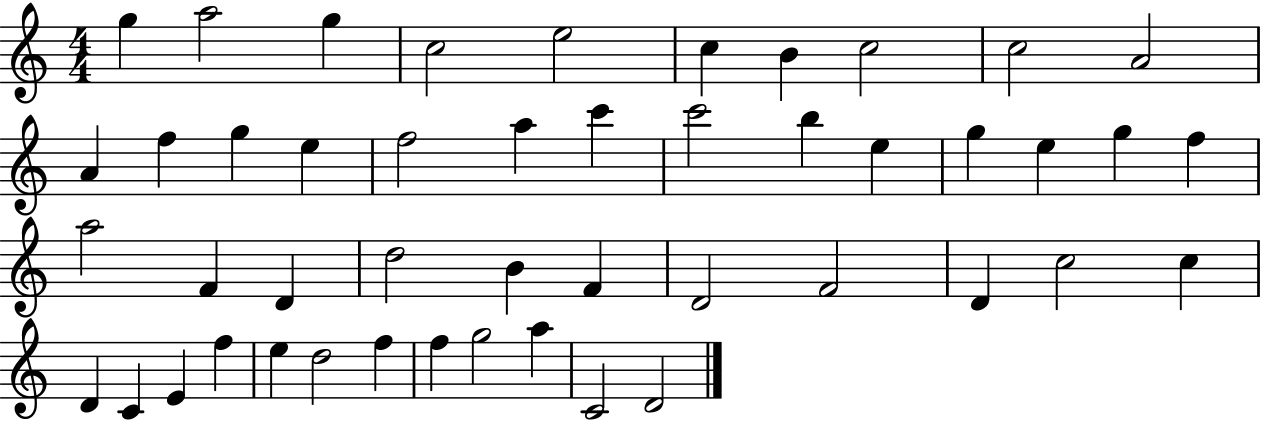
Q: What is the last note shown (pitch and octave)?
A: D4